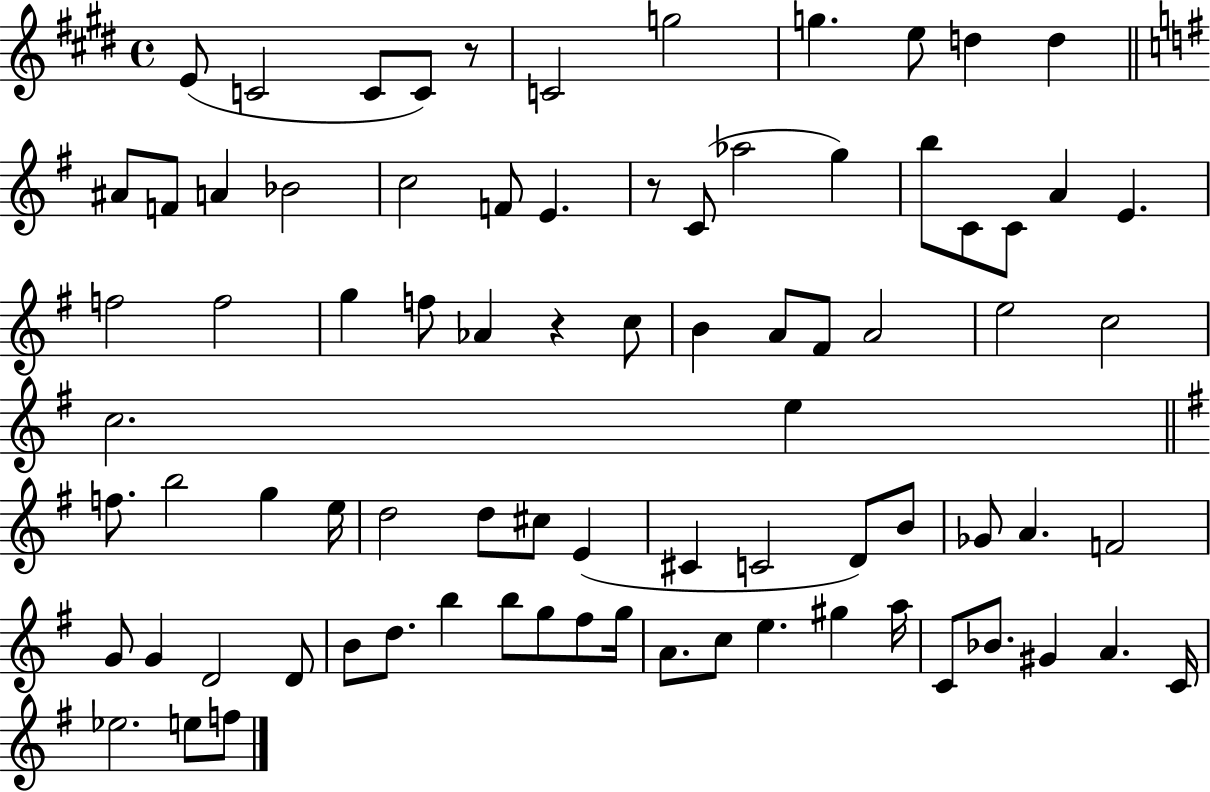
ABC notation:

X:1
T:
M:C
L:1/8
K:E
(E =C4 =C =C) z | =C4 =g4 | =g3 e =d2 =d2 ||
K:G
^A =F =A2 _B4 | c4 =F E3 | z (C _a4 g2) | b C C A2 E3 |
=f4 =f4 | g2 =f _A2 z2 c | B2 A F A4 | e4 c4 |
c6 e2 ||
K:G
=f3/2 b4 g2 e/2 | d4 d ^c (E2 | ^C2 =C4 D) B | _G A3 =F4 |
G G2 D4 D | B d3/2 b2 b g f g/2 | A3/2 c e3 ^g2 a/2 | C _B3/2 ^G2 A3 C/2 |
_e6 =e =f |]